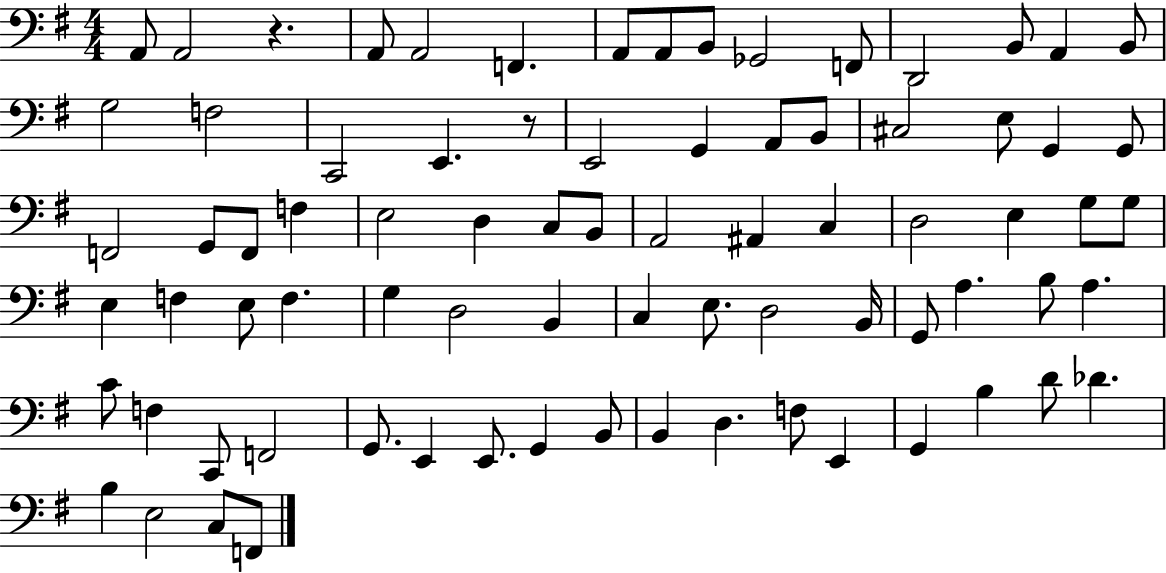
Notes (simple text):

A2/e A2/h R/q. A2/e A2/h F2/q. A2/e A2/e B2/e Gb2/h F2/e D2/h B2/e A2/q B2/e G3/h F3/h C2/h E2/q. R/e E2/h G2/q A2/e B2/e C#3/h E3/e G2/q G2/e F2/h G2/e F2/e F3/q E3/h D3/q C3/e B2/e A2/h A#2/q C3/q D3/h E3/q G3/e G3/e E3/q F3/q E3/e F3/q. G3/q D3/h B2/q C3/q E3/e. D3/h B2/s G2/e A3/q. B3/e A3/q. C4/e F3/q C2/e F2/h G2/e. E2/q E2/e. G2/q B2/e B2/q D3/q. F3/e E2/q G2/q B3/q D4/e Db4/q. B3/q E3/h C3/e F2/e